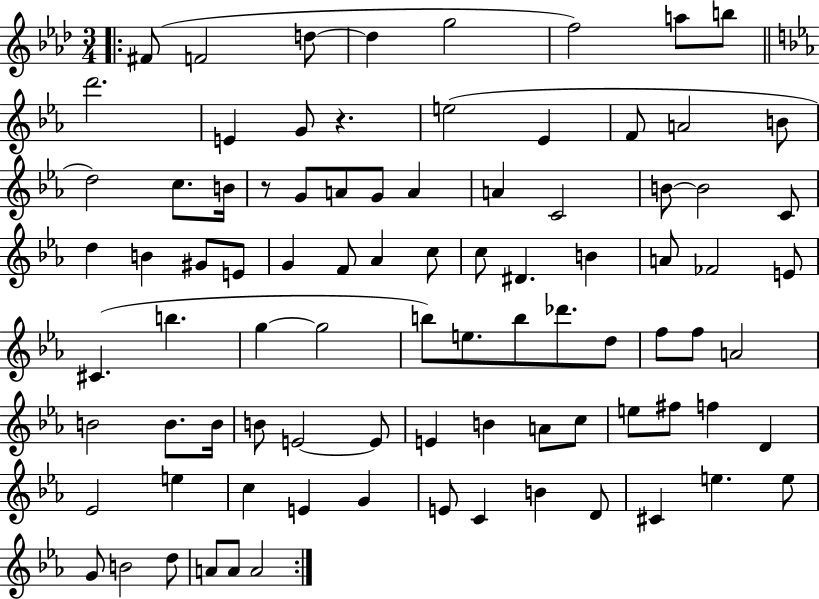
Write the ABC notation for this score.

X:1
T:
M:3/4
L:1/8
K:Ab
|: (^F =F4 =d- | =d2 g4 | f4) =a =b ||
K:Cm
d'6 | =E2 G z3 | (=e4 _E2 | F =A4 =B |
d4) c3/2 =B/2 | z G =A G =A2 | =A2 C4 | =B- =B4 C |
d2 =B2 ^G =E | G2 F A2 c | c ^D3 =B2 | =A _F4 =E |
(^C3 =b3 | g2- g4 | =b) =e3/2 =b _d'3/2 =d | f f =A4 |
=B4 =B3/2 =B/2 | =B =E4- =E | =E2 =B2 =A c | =e ^f =f2 D2 |
E4 =e2 | c2 =E2 G2 | =E C2 =B2 D | ^C2 =e3 =e |
G =B4 d | =A =A =A4 :|